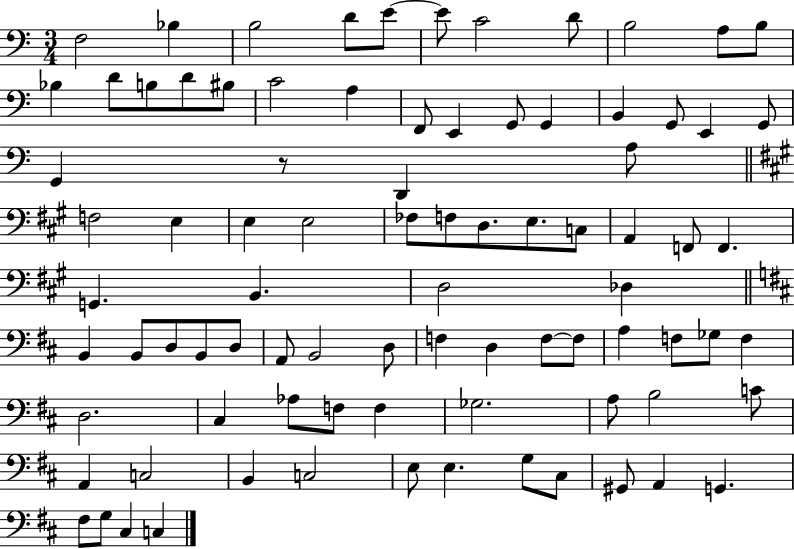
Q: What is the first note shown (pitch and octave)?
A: F3